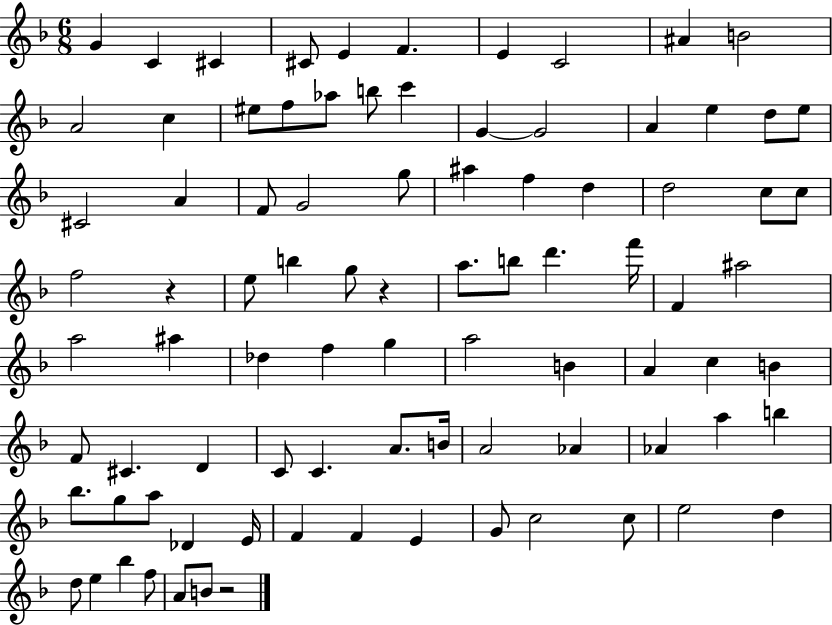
G4/q C4/q C#4/q C#4/e E4/q F4/q. E4/q C4/h A#4/q B4/h A4/h C5/q E#5/e F5/e Ab5/e B5/e C6/q G4/q G4/h A4/q E5/q D5/e E5/e C#4/h A4/q F4/e G4/h G5/e A#5/q F5/q D5/q D5/h C5/e C5/e F5/h R/q E5/e B5/q G5/e R/q A5/e. B5/e D6/q. F6/s F4/q A#5/h A5/h A#5/q Db5/q F5/q G5/q A5/h B4/q A4/q C5/q B4/q F4/e C#4/q. D4/q C4/e C4/q. A4/e. B4/s A4/h Ab4/q Ab4/q A5/q B5/q Bb5/e. G5/e A5/e Db4/q E4/s F4/q F4/q E4/q G4/e C5/h C5/e E5/h D5/q D5/e E5/q Bb5/q F5/e A4/e B4/e R/h